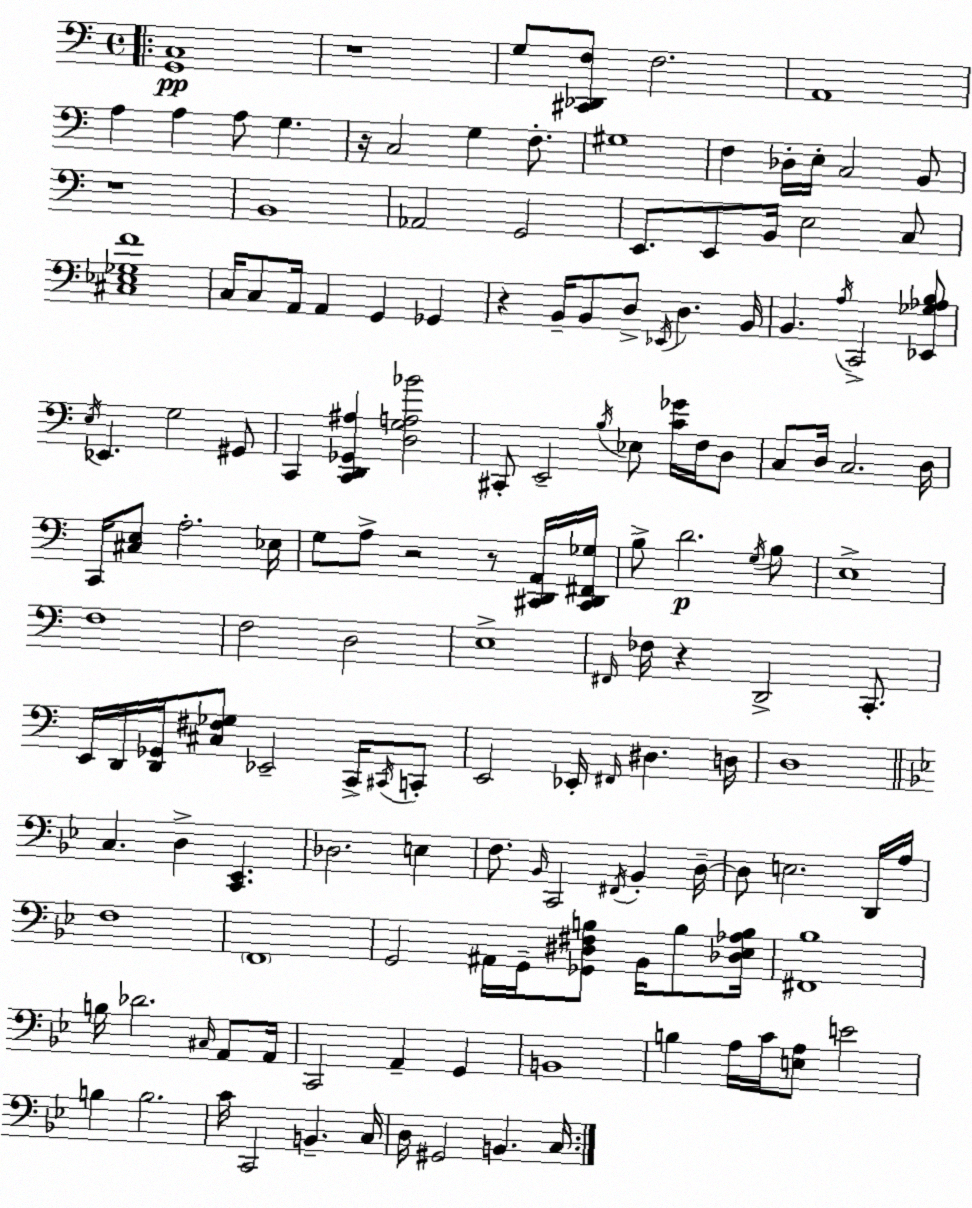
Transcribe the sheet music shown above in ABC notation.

X:1
T:
M:C
L:1/8
K:C clef=bass
|: !pp![G,,C,]8 | z8 | G, [^C,,_D,,F,] F,6 | A,,8 |
A,2 A,2 A, G,3 | z/2 C,4 G,2 .F,3/2 | ^G,8 | F,2 ._D,/2 .E,/2 C,4 B,, |
z8 | B,,8 | _A,,4 G,,4 | E,,3/2 E,, B,,/2 E,4 C, |
[^C,_E,_G,F]8 | C,/2 C, A,,/2 A,,2 G,,2 _G,,2 | z2 !tenuto!B,,/2 B,, !accent!D, {/_E,,/2} D,3 B,,/2 | B,,3 {/A,/2} !accent!C,,4 [_E,,_G,_A,B,] |
{/E,/2} _E,,3 G,4 ^G,, | C,,2 [C,,D,,_G,,^A,]2 [D,=G,=A,_B]4 | .^C,, !tenuto!E,,4 {/B,/2} _E, [=C_G]/2 F,/2 D, | C, D,/2 C,6 D,/2 |
C,,/2 [^C,E,] .A,6 _E,/2 | G, !accent!A, z4 z [^C,,D,,A,,]/2 [^C,,D,,^F,,_G,]/2 | !accent!B, !p!D6 {/G,/2} B, | !accent!E,8 |
F,8 | F,4 D,4 | !accent!E,8 | {^F,,/2} _F,/2 z2 !accent!D,,4 .C,,3/2 |
E,,/2 D,,/2 [D,,_G,,]/2 [^C,^F,_G,] !tenuto!_E,,4 !accent!=C,,/2 {/^C,,/2} .=C,, | E,,4 ._E,,/2 {^F,,/2} ^D,3 =D,/2 | D,8 ||
K:Bb clef=bass
C,3 !accent!D,2 [C,,E,,]3 | _D,6 =E,2 | F,3/2 {B,,/2} C,,4 {/^F,,/2} .B,,2 !tenuto!D,/2- | D, =E,6 D,,/2 A,/2 |
F,8 | F,,8 | G,,4 ^A,,/2 !tenuto!G,,/2 [_G,,^D,^F,=B,] _B,,/2 =B, [_D,E,_A,=B,]/2 | [^F,,B,]8 |
=B,/2 _D6 {^C,/2} A,, A,,/2 | C,,4 !tenuto!A,,2 G,,2 | =B,,8 | =B,2 A,/2 C/2 [=E,A,] =E4 |
=B,2 =B,6 | C/2 C,,4 !tenuto!=B,,3 C,/2 | D,/2 ^G,,4 =B,,3 C,/2 :|